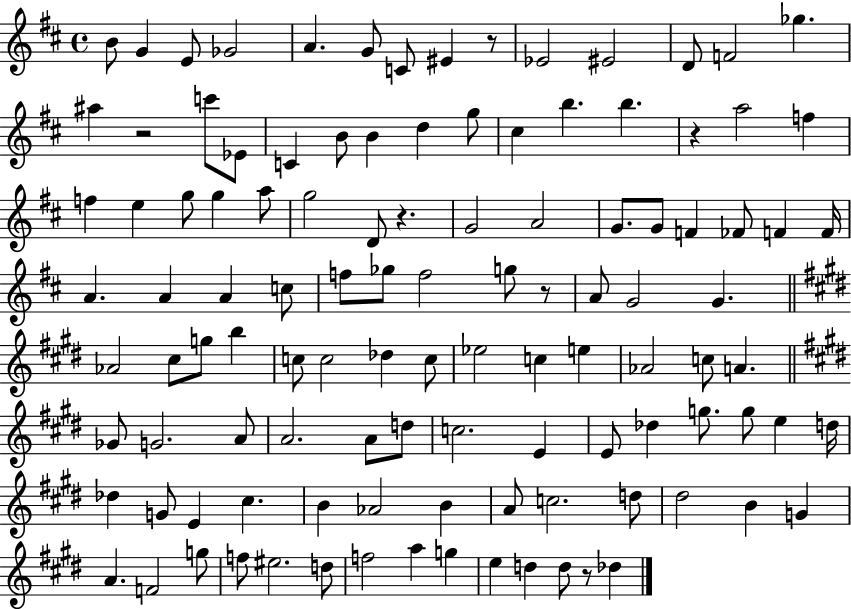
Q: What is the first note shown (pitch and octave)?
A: B4